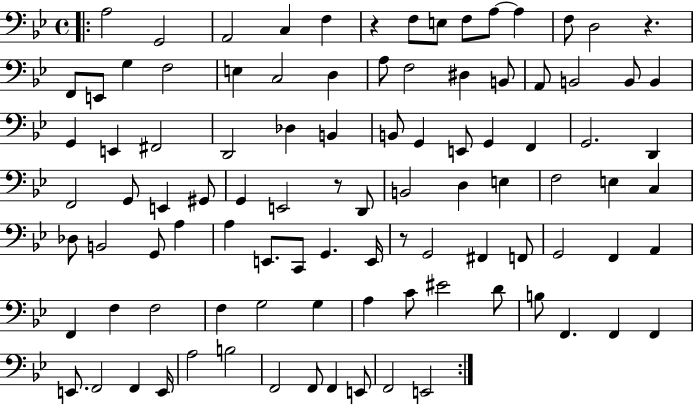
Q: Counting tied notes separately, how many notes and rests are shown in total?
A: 98